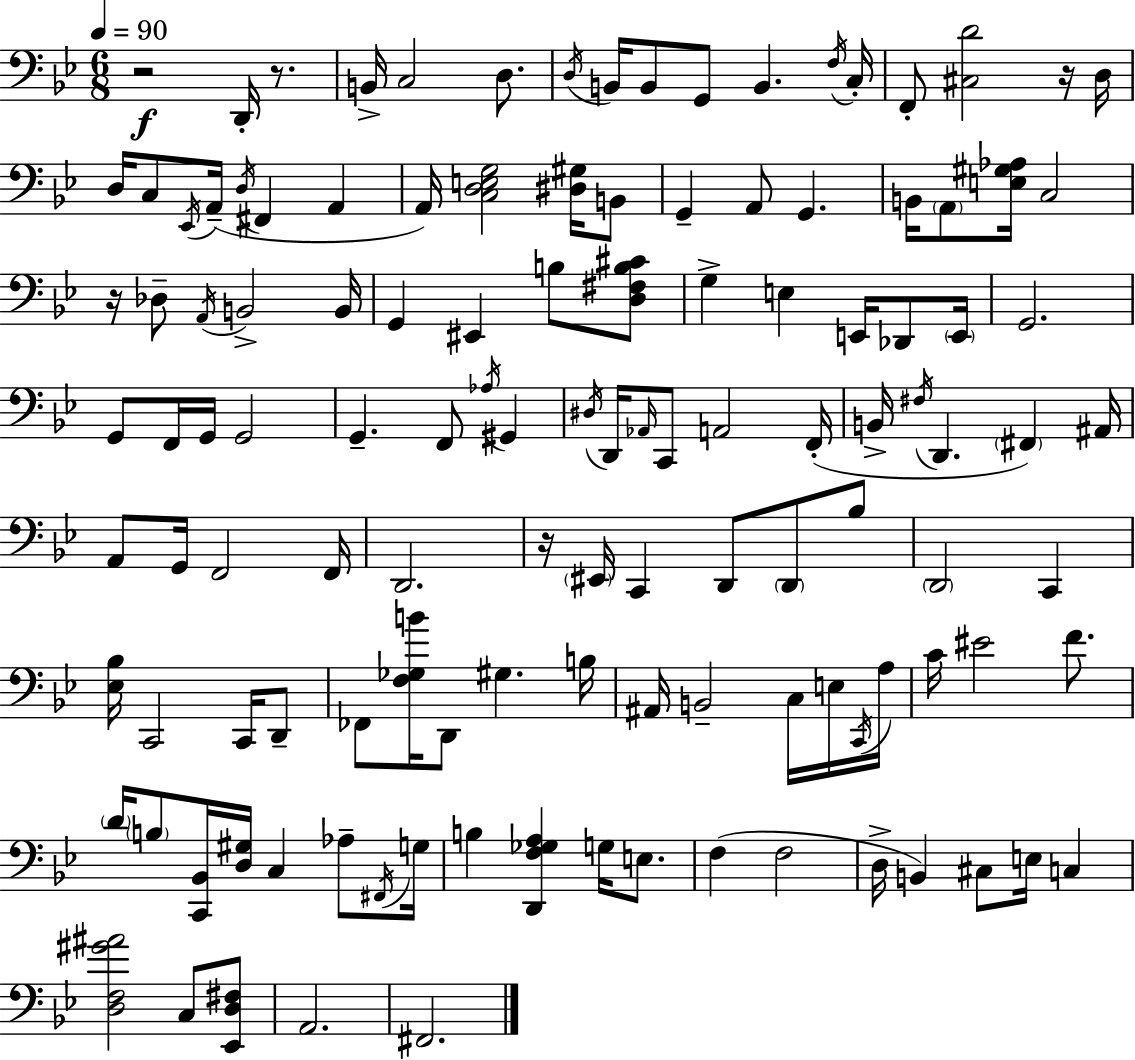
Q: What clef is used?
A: bass